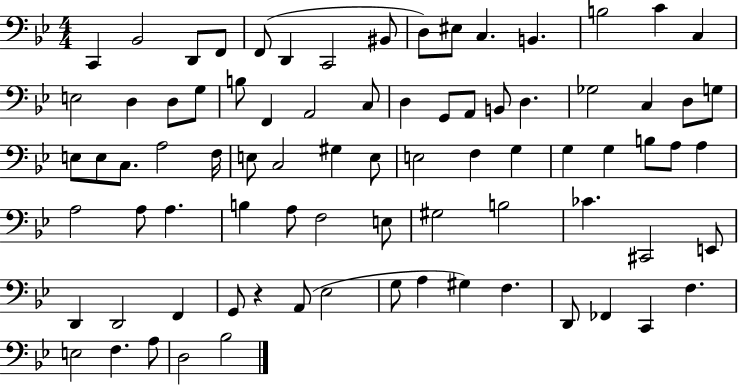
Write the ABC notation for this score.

X:1
T:
M:4/4
L:1/8
K:Bb clef=bass
C,,2 B,,4 D,, F,, | (F,, D,,2 C,,4 ^B,, | D,) ^E, C,3 =B,,3 | =B,4 C2 C,2 |
=E,4 D,2 D, G, | =B, F,,2 A,,4 C, | D,2 G,, A,, =B,, D,3 | _G,4 C,2 D, =G, |
=E, =E, C,3/2 A,4 F,/2 | =E, C,4 ^G,2 =E, | =E,4 F,2 G,2 | G,2 G,2 =B, A, A,2 |
A,4 A, A,3 | =B,2 A, F,4 =E, | ^G,4 =B,4 | _C3 ^C,,4 =E,, |
D,,2 D,,4 F,,2 | G,, z2 (A,, E,4 | G, A,2 ^G,2) F,3 | D,, _F,,2 C,,2 =F,3 |
=E,4 F,3 A, | D,4 B,4 |]